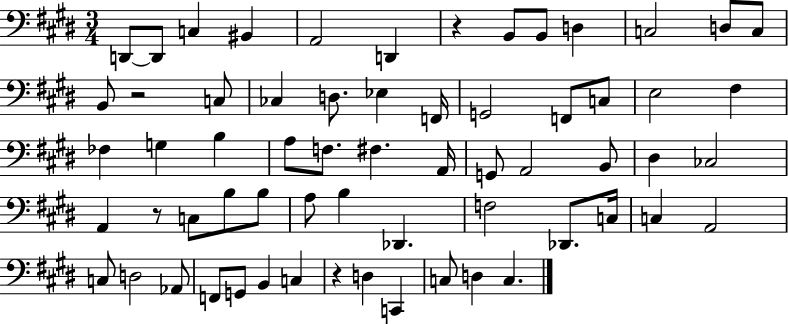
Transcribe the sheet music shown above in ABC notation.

X:1
T:
M:3/4
L:1/8
K:E clef=bass
=D,,- =D,, =C,2 ^B,,2 | A,,4 =D,,2 | z2 B,, B,, =D,2 | =C,4 =D, =C, |
B,, z4 =C, | _C,2 =D,3/2 _E,2 =F,,/2 | =G,,4 =F,, =C, | E,4 F,2 |
_F,2 =G,2 B,2 | A, =F,3/2 ^F,3 A,,/2 | =G,, A,,4 B,, | D,2 _C,4 |
A,,2 z =C, B, B, | A, B,2 _D,,3 | =F,4 _D,,3/2 =C,/2 | =C,2 A,,4 |
=C, =D,4 _A,, | =F,, =G,, B,,2 =C,2 | z2 =D,2 =C,,2 | =C, =D,2 =C,3 |]